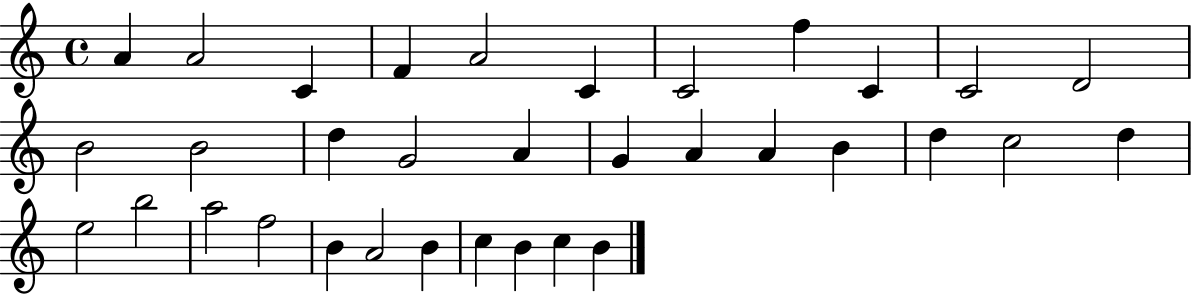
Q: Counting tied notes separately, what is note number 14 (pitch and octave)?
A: D5